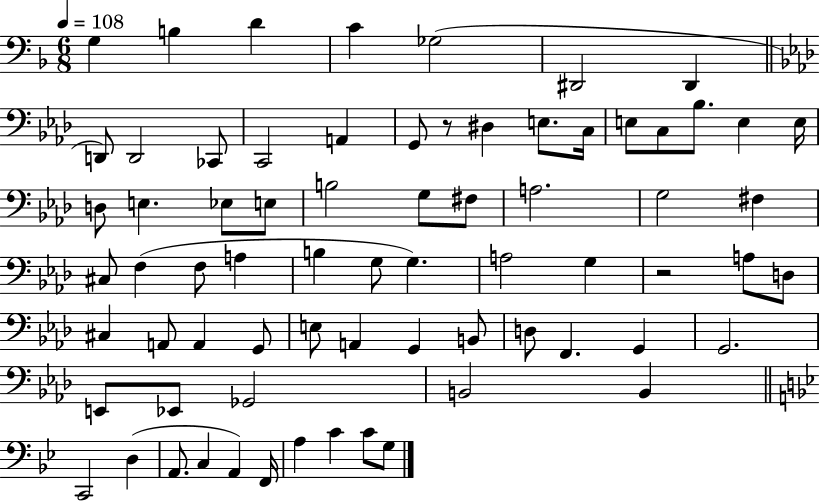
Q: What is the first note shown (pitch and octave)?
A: G3